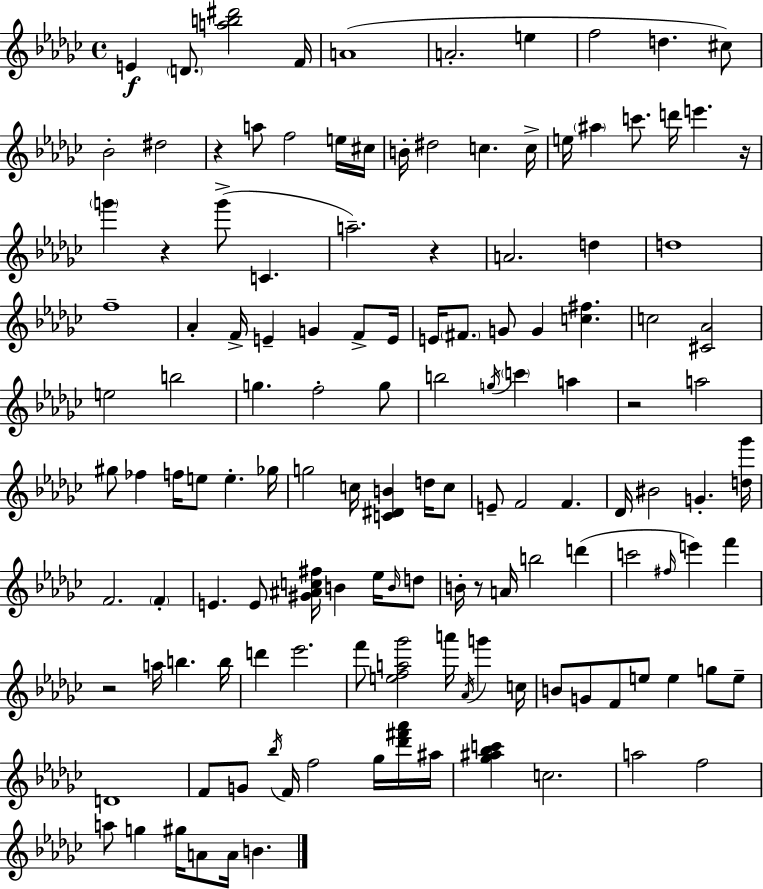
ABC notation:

X:1
T:
M:C
L:1/8
K:Ebm
!f!=E2 =D3/2 [=a=b^d']4 F/2 | (=A8 | .=A6 =e2 | f4 =d3 ^c) |
.B4 ^d4 | z2 =a f4 =e/2 ^c/2 | .=B/2 ^d4 =c3 !accent!=c/2 | =e/2 ^a2 =c'3/2 =d'/2 =e'3 z/2 |
=g'2 z2 (!accent!=g' =C3 | !tenuto!=a6) z2 | =A6 =d2 | =d8 |
!tenuto!f8 | .A2 !accent!F/2 !tenuto!=E2 =G2 !accent!F =E/2 | =E/2 ^F3/2 =G =G2 [=c^f]3 | =c4 [^CA]4 |
=e4 =b4 | =g3 .f4 =g | =b4 {/=g/2} =c'2 =a2 | z4 =a4 |
^g _f2 =f/2 =e .=e3 _g/2 | =g4 =c/2 [=C^D=B]2 =d/2 =c | !tenuto!=E F4 F3 | D/2 ^B4 .=G3 [=d_g']/2 |
F6 .F2 | =E3 =E [^G^A=c^f]/2 =B2 _e/2 {=B/2} =d | .=B/2 z =A/2 =b4 (=d'2 | =c'4 {^f/2} =e'2) =f'2 |
z4 =a/2 =b3 =b/2 | =d'2 e'6 | f' [=ef=ag']4 =a'/2 {/_A/2} =g'2 =c/2 | =B =G F =e =e2 =g !tenuto!=e |
=D8 | F =G {/b/2} F/2 f4 _g/2 [d'^f'a']/2 ^a/2 | [g^ab=c']2 =c6 | =a4 f4 |
=a =g2 ^g/2 =A =A/2 =B3 |]